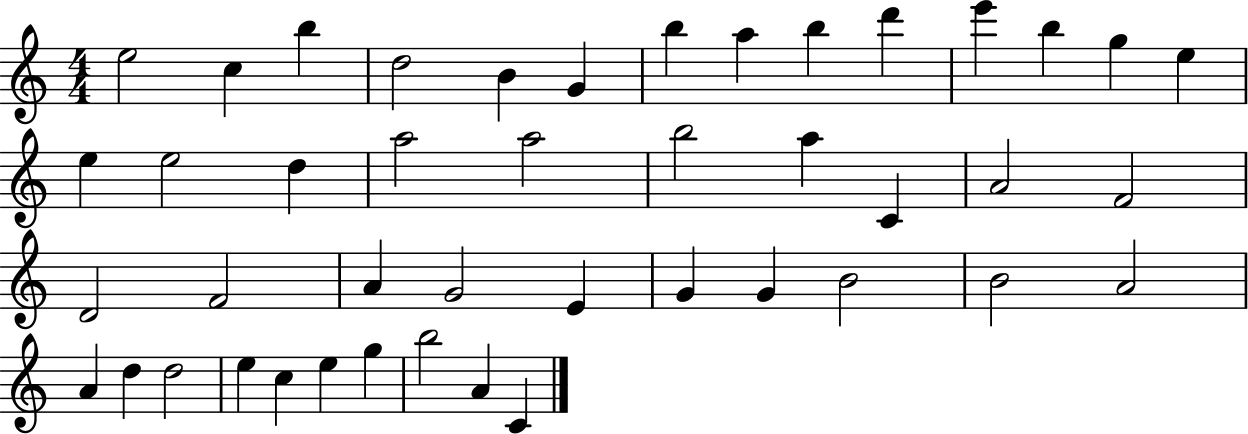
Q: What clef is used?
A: treble